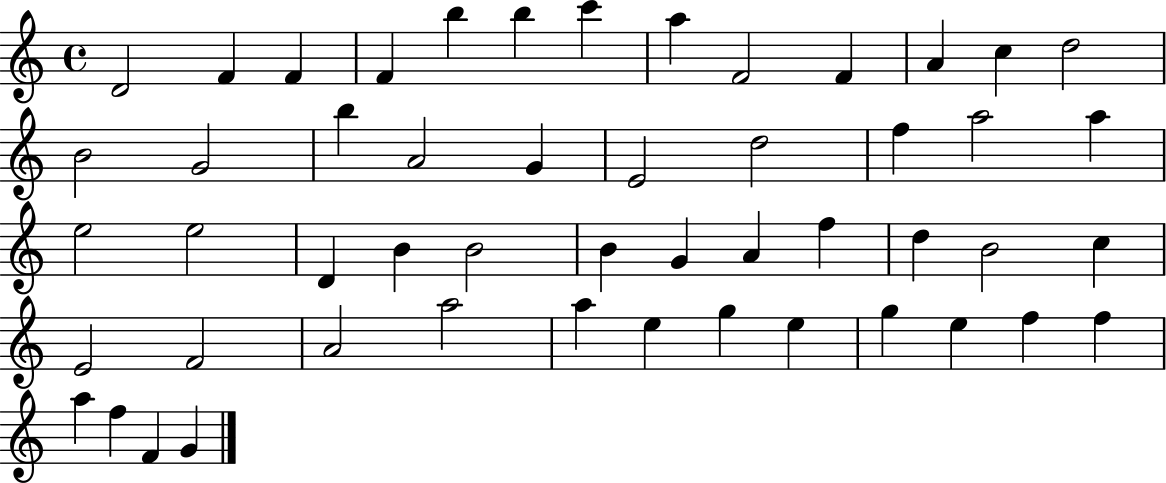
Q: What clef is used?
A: treble